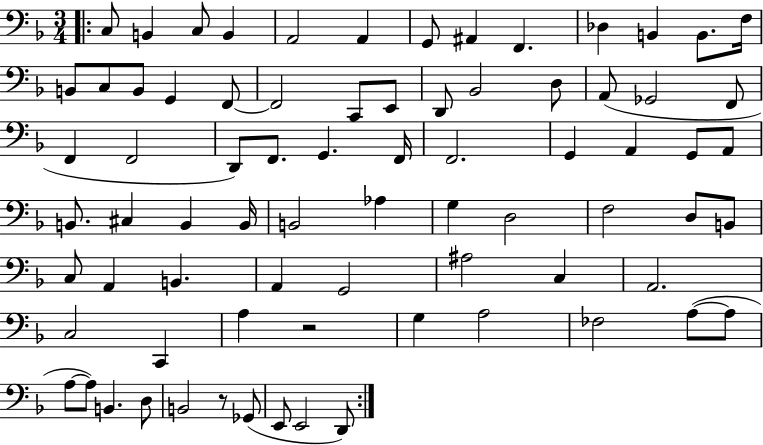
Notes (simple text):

C3/e B2/q C3/e B2/q A2/h A2/q G2/e A#2/q F2/q. Db3/q B2/q B2/e. F3/s B2/e C3/e B2/e G2/q F2/e F2/h C2/e E2/e D2/e Bb2/h D3/e A2/e Gb2/h F2/e F2/q F2/h D2/e F2/e. G2/q. F2/s F2/h. G2/q A2/q G2/e A2/e B2/e. C#3/q B2/q B2/s B2/h Ab3/q G3/q D3/h F3/h D3/e B2/e C3/e A2/q B2/q. A2/q G2/h A#3/h C3/q A2/h. C3/h C2/q A3/q R/h G3/q A3/h Fb3/h A3/e A3/e A3/e A3/e B2/q. D3/e B2/h R/e Gb2/e E2/e E2/h D2/e